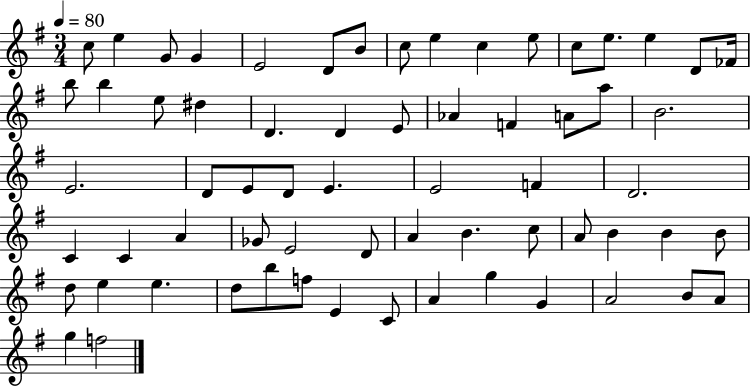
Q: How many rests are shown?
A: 0